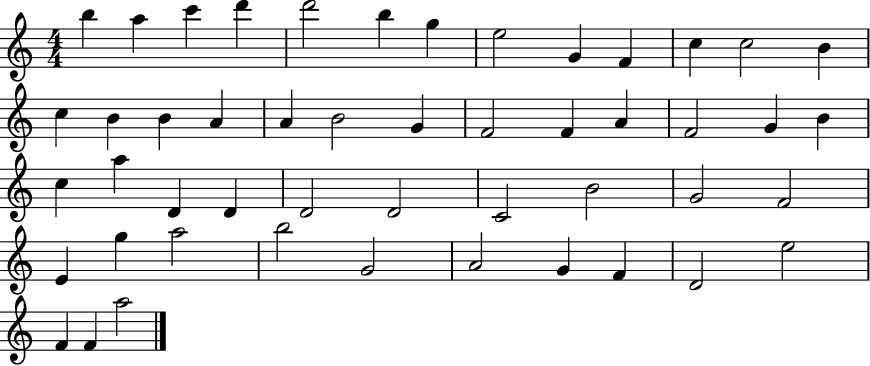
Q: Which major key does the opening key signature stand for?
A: C major